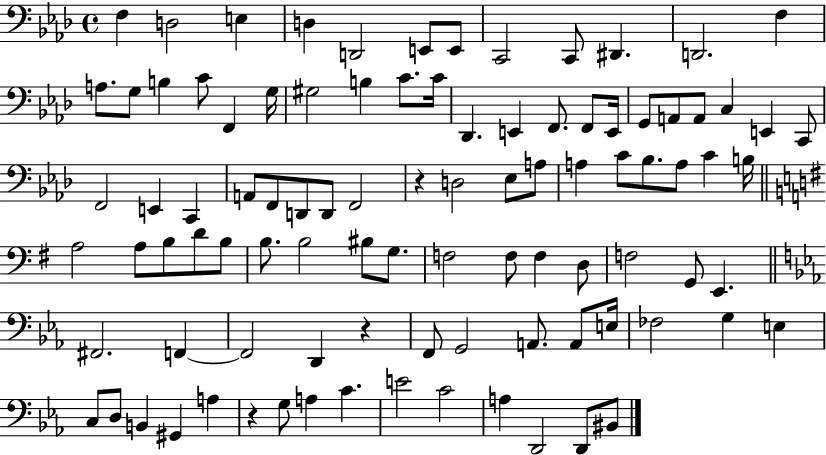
{
  \clef bass
  \time 4/4
  \defaultTimeSignature
  \key aes \major
  f4 d2 e4 | d4 d,2 e,8 e,8 | c,2 c,8 dis,4. | d,2. f4 | \break a8. g8 b4 c'8 f,4 g16 | gis2 b4 c'8. c'16 | des,4. e,4 f,8. f,8 e,16 | g,8 a,8 a,8 c4 e,4 c,8 | \break f,2 e,4 c,4 | a,8 f,8 d,8 d,8 f,2 | r4 d2 ees8 a8 | a4 c'8 bes8. a8 c'4 b16 | \break \bar "||" \break \key g \major a2 a8 b8 d'8 b8 | b8. b2 bis8 g8. | f2 f8 f4 d8 | f2 g,8 e,4. | \break \bar "||" \break \key ees \major fis,2. f,4~ | f,2 d,4 r4 | f,8 g,2 a,8. a,8 e16 | fes2 g4 e4 | \break c8 d8 b,4 gis,4 a4 | r4 g8 a4 c'4. | e'2 c'2 | a4 d,2 d,8 bis,8 | \break \bar "|."
}